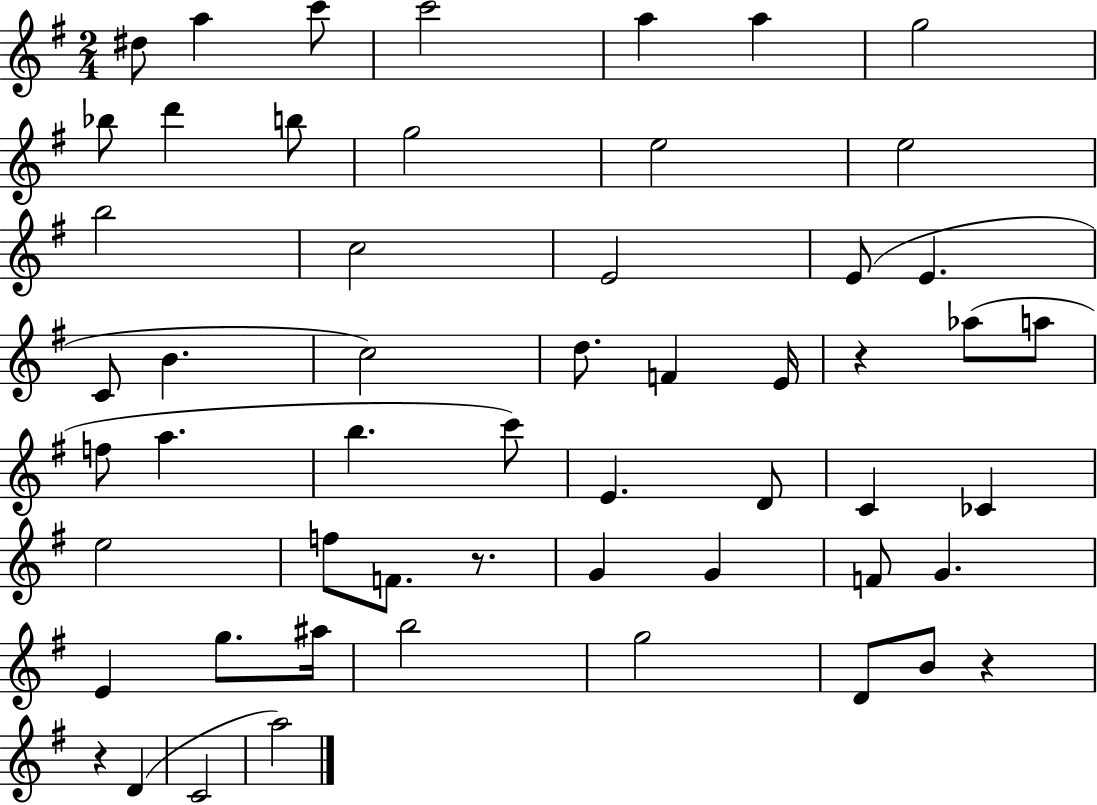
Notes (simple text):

D#5/e A5/q C6/e C6/h A5/q A5/q G5/h Bb5/e D6/q B5/e G5/h E5/h E5/h B5/h C5/h E4/h E4/e E4/q. C4/e B4/q. C5/h D5/e. F4/q E4/s R/q Ab5/e A5/e F5/e A5/q. B5/q. C6/e E4/q. D4/e C4/q Cb4/q E5/h F5/e F4/e. R/e. G4/q G4/q F4/e G4/q. E4/q G5/e. A#5/s B5/h G5/h D4/e B4/e R/q R/q D4/q C4/h A5/h